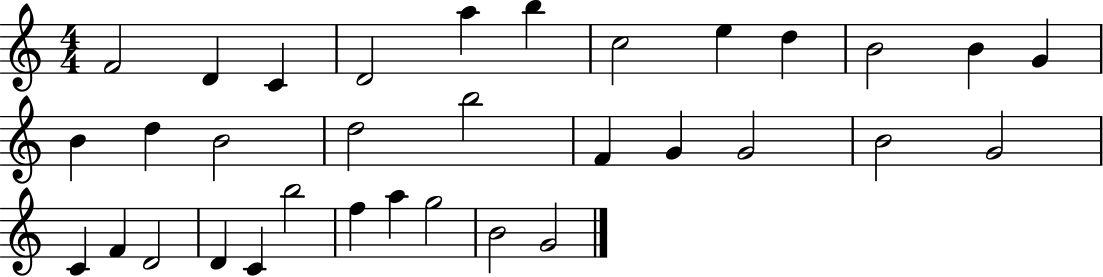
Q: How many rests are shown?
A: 0